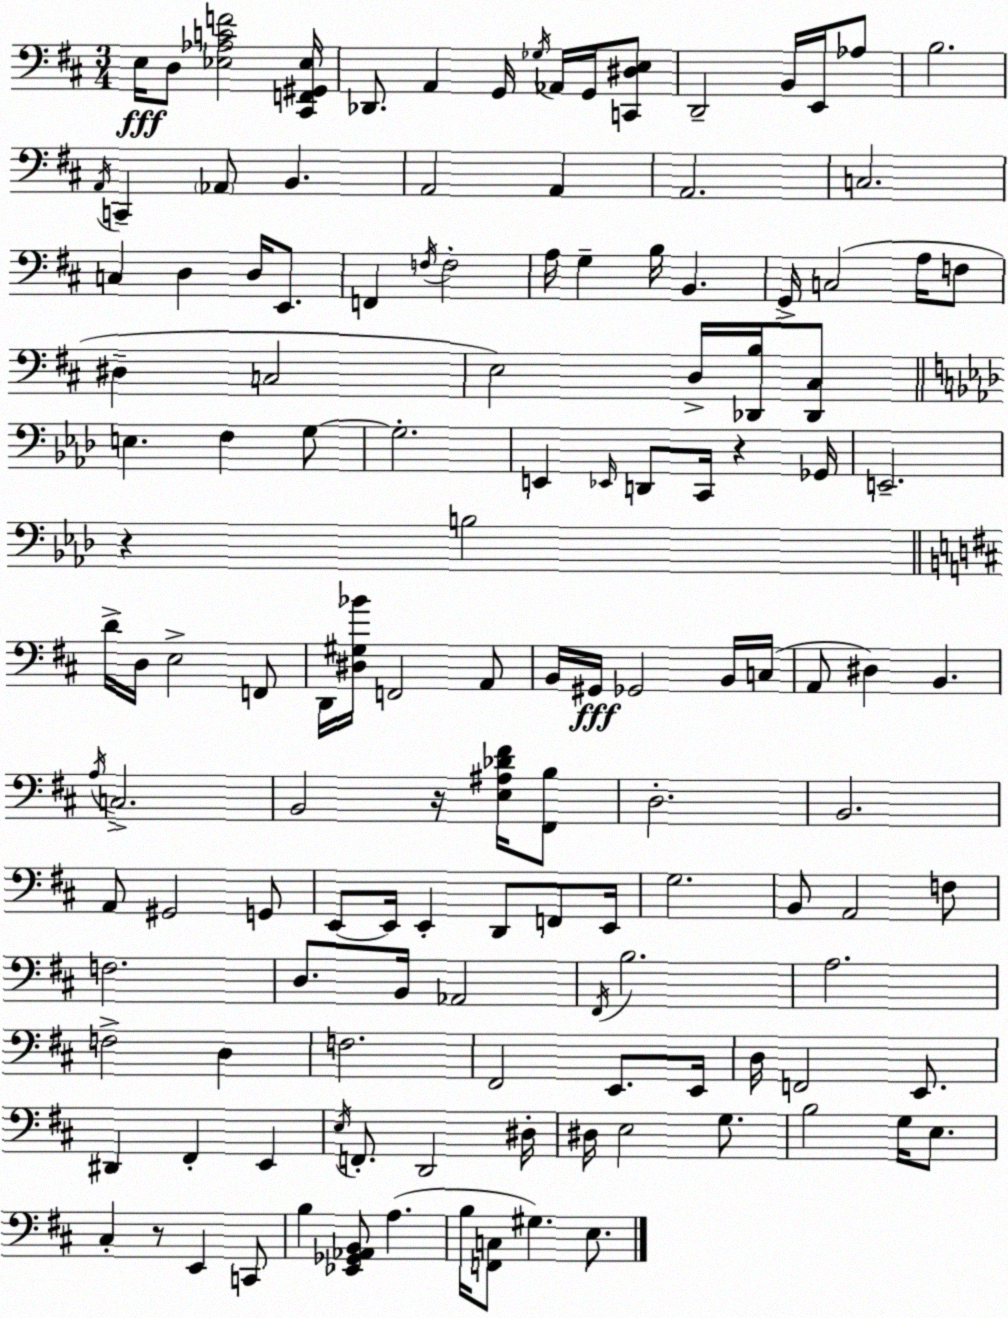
X:1
T:
M:3/4
L:1/8
K:D clef=bass
!fff!E,/2 D, [_E,_A,=C=F]4 [^C,,=F,,^G,,_E,]/2 | _D,,3/2 A,,2 G,,/2 {/_G,/2} _A,,/2 =G,,/2 [=C,,^D,E,] | !tenuto!D,,4 B,,/2 E,,/2 _A, | B,6 |
{/A,,/2} !tenuto!=C,,2 _A,, B,,3 | A,,4 A,,2 | A,,6 | =C,6 |
=C,2 D,2 D,/2 E,,3/2 | =F,,2 {/=F,/2} .=F,4 | A,/2 !tenuto!G,2 B,/2 B,,3 | !accent!G,,/2 (=C,4 A,/2 =F, |
!tenuto!^D,2 =C,4 | E,4) !accent!D,/2 [_D,,B,]/2 [_D,,C,] ||
K:Fm clef=bass
=E,3 F,2 G,- | .G,6 | =E,,2 {_E,,/2} =D,, C,,/2 z2 _G,,/2 | !tenuto!=E,,6 |
z2 =B,4 ||
K:D clef=bass
!accent!D/2 D,/2 !accent!E,4 =F,, | D,,/2 [^D,^G,_B]/2 =F,,4 A,, | B,,/2 !fff!^G,,/2 _G,,4 B,,/2 (=C,/2 | A,, ^D,2) B,,3 |
{/A,/2} !accent!=C,6 | B,,4 z/2 [E,^A,_DF]/2 [F,,B,] | .D,6 | B,,6 |
A,, ^G,,4 =G,, | E,,- E,,/2 .E,,2 D,, =F,, E,,/2 | G,6 | B,, A,,4 =F, |
=F,6 | D,3/2 B,,/2 _A,,4 | {/F,,/2} B,6 | A,6 |
!accent!=F,4 D,2 | =F,6 | F,,4 E,,3/2 E,,/2 | D,/2 =F,,4 E,,3/2 |
^D,,2 .F,,2 E,,2 | {/E,/2} .=F,,3/2 D,,4 .^D,/2 | ^D,/2 E,4 G,3/2 | B,4 G,/2 E,3/2 |
.C,2 z E,,2 =C,, | B,2 [_E,,_G,,_A,,B,,] (=A,3 | B,/2 [=F,,=C,] ^G,3) E,3/2 |]